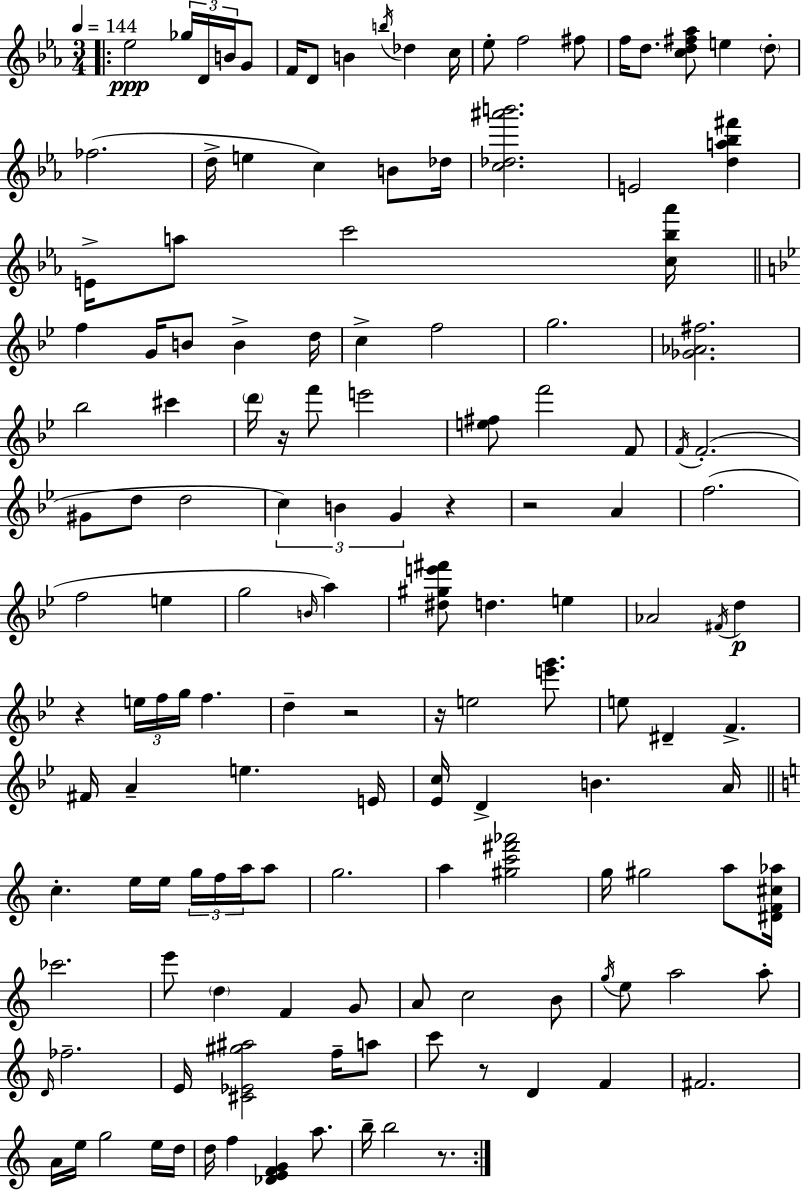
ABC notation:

X:1
T:
M:3/4
L:1/8
Q:1/4=144
K:Cm
|: !ppp!e4 (3_g/2 D/2 =B/2 =G | F/2 D =B2 {/=b/2} _d2 c/2 | .e f4 ^f | f/2 d3/2 [cd^fa] =e2 .d |
(_f6 | !accent!d/2 =e2 c2) =B _d/2 | [c_d^a'=b']6 | =E4 [d=ab^f']2 |
!accent!=E/2 =a c'4 [cb_a']/2 ||
K:Gm
f2 G/2 =B !accent!=B2 d/2 | !accent!c2 f4 | g6 | [_G_A^f]6 |
b4 ^c'2 | d'/2 z/2 f' =e'4 | [=e^f] =f'4 =F | {/F/2} (.F6 |
^G d d4 | (3c2) =B2 G2 z2 | z4 A2 | (f6 |
f4 =e2 | g4 {=B/2} a2) | [^d^g=e'^f'] =d3 =e2 | _A4 {/^F/2} !p!d2 |
z2 (3=e/2 f/2 g/2 f3 | !tenuto!d2 z4 | z/2 =e4 [=e'g']3/2 | =e !tenuto!^D2 !accent!F3 |
^F/2 !tenuto!A2 =e3 =E/2 | [Ec]/2 !accent!D2 =B3 A/2 ||
K:C
.c3 e/2 e/2 (3g/2 f/2 a/2 a | g6 | a2 [^gc'^f'_a']4 | g/2 ^g4 a [^DF^c_a]/2 |
_c'6 | e' d2 F2 G | A c4 B | {/g/2} e a4 .a |
{D/2} !tenuto!_f6 | E/2 [^C_E^g^a]4 !tenuto!f/2 =a | c' z D2 F2 | ^F6 |
A/2 e/2 g4 e/2 d/2 | d/2 f2 [_DEFG]2 a3/2 | !tenuto!b/2 b4 z3/2 :|